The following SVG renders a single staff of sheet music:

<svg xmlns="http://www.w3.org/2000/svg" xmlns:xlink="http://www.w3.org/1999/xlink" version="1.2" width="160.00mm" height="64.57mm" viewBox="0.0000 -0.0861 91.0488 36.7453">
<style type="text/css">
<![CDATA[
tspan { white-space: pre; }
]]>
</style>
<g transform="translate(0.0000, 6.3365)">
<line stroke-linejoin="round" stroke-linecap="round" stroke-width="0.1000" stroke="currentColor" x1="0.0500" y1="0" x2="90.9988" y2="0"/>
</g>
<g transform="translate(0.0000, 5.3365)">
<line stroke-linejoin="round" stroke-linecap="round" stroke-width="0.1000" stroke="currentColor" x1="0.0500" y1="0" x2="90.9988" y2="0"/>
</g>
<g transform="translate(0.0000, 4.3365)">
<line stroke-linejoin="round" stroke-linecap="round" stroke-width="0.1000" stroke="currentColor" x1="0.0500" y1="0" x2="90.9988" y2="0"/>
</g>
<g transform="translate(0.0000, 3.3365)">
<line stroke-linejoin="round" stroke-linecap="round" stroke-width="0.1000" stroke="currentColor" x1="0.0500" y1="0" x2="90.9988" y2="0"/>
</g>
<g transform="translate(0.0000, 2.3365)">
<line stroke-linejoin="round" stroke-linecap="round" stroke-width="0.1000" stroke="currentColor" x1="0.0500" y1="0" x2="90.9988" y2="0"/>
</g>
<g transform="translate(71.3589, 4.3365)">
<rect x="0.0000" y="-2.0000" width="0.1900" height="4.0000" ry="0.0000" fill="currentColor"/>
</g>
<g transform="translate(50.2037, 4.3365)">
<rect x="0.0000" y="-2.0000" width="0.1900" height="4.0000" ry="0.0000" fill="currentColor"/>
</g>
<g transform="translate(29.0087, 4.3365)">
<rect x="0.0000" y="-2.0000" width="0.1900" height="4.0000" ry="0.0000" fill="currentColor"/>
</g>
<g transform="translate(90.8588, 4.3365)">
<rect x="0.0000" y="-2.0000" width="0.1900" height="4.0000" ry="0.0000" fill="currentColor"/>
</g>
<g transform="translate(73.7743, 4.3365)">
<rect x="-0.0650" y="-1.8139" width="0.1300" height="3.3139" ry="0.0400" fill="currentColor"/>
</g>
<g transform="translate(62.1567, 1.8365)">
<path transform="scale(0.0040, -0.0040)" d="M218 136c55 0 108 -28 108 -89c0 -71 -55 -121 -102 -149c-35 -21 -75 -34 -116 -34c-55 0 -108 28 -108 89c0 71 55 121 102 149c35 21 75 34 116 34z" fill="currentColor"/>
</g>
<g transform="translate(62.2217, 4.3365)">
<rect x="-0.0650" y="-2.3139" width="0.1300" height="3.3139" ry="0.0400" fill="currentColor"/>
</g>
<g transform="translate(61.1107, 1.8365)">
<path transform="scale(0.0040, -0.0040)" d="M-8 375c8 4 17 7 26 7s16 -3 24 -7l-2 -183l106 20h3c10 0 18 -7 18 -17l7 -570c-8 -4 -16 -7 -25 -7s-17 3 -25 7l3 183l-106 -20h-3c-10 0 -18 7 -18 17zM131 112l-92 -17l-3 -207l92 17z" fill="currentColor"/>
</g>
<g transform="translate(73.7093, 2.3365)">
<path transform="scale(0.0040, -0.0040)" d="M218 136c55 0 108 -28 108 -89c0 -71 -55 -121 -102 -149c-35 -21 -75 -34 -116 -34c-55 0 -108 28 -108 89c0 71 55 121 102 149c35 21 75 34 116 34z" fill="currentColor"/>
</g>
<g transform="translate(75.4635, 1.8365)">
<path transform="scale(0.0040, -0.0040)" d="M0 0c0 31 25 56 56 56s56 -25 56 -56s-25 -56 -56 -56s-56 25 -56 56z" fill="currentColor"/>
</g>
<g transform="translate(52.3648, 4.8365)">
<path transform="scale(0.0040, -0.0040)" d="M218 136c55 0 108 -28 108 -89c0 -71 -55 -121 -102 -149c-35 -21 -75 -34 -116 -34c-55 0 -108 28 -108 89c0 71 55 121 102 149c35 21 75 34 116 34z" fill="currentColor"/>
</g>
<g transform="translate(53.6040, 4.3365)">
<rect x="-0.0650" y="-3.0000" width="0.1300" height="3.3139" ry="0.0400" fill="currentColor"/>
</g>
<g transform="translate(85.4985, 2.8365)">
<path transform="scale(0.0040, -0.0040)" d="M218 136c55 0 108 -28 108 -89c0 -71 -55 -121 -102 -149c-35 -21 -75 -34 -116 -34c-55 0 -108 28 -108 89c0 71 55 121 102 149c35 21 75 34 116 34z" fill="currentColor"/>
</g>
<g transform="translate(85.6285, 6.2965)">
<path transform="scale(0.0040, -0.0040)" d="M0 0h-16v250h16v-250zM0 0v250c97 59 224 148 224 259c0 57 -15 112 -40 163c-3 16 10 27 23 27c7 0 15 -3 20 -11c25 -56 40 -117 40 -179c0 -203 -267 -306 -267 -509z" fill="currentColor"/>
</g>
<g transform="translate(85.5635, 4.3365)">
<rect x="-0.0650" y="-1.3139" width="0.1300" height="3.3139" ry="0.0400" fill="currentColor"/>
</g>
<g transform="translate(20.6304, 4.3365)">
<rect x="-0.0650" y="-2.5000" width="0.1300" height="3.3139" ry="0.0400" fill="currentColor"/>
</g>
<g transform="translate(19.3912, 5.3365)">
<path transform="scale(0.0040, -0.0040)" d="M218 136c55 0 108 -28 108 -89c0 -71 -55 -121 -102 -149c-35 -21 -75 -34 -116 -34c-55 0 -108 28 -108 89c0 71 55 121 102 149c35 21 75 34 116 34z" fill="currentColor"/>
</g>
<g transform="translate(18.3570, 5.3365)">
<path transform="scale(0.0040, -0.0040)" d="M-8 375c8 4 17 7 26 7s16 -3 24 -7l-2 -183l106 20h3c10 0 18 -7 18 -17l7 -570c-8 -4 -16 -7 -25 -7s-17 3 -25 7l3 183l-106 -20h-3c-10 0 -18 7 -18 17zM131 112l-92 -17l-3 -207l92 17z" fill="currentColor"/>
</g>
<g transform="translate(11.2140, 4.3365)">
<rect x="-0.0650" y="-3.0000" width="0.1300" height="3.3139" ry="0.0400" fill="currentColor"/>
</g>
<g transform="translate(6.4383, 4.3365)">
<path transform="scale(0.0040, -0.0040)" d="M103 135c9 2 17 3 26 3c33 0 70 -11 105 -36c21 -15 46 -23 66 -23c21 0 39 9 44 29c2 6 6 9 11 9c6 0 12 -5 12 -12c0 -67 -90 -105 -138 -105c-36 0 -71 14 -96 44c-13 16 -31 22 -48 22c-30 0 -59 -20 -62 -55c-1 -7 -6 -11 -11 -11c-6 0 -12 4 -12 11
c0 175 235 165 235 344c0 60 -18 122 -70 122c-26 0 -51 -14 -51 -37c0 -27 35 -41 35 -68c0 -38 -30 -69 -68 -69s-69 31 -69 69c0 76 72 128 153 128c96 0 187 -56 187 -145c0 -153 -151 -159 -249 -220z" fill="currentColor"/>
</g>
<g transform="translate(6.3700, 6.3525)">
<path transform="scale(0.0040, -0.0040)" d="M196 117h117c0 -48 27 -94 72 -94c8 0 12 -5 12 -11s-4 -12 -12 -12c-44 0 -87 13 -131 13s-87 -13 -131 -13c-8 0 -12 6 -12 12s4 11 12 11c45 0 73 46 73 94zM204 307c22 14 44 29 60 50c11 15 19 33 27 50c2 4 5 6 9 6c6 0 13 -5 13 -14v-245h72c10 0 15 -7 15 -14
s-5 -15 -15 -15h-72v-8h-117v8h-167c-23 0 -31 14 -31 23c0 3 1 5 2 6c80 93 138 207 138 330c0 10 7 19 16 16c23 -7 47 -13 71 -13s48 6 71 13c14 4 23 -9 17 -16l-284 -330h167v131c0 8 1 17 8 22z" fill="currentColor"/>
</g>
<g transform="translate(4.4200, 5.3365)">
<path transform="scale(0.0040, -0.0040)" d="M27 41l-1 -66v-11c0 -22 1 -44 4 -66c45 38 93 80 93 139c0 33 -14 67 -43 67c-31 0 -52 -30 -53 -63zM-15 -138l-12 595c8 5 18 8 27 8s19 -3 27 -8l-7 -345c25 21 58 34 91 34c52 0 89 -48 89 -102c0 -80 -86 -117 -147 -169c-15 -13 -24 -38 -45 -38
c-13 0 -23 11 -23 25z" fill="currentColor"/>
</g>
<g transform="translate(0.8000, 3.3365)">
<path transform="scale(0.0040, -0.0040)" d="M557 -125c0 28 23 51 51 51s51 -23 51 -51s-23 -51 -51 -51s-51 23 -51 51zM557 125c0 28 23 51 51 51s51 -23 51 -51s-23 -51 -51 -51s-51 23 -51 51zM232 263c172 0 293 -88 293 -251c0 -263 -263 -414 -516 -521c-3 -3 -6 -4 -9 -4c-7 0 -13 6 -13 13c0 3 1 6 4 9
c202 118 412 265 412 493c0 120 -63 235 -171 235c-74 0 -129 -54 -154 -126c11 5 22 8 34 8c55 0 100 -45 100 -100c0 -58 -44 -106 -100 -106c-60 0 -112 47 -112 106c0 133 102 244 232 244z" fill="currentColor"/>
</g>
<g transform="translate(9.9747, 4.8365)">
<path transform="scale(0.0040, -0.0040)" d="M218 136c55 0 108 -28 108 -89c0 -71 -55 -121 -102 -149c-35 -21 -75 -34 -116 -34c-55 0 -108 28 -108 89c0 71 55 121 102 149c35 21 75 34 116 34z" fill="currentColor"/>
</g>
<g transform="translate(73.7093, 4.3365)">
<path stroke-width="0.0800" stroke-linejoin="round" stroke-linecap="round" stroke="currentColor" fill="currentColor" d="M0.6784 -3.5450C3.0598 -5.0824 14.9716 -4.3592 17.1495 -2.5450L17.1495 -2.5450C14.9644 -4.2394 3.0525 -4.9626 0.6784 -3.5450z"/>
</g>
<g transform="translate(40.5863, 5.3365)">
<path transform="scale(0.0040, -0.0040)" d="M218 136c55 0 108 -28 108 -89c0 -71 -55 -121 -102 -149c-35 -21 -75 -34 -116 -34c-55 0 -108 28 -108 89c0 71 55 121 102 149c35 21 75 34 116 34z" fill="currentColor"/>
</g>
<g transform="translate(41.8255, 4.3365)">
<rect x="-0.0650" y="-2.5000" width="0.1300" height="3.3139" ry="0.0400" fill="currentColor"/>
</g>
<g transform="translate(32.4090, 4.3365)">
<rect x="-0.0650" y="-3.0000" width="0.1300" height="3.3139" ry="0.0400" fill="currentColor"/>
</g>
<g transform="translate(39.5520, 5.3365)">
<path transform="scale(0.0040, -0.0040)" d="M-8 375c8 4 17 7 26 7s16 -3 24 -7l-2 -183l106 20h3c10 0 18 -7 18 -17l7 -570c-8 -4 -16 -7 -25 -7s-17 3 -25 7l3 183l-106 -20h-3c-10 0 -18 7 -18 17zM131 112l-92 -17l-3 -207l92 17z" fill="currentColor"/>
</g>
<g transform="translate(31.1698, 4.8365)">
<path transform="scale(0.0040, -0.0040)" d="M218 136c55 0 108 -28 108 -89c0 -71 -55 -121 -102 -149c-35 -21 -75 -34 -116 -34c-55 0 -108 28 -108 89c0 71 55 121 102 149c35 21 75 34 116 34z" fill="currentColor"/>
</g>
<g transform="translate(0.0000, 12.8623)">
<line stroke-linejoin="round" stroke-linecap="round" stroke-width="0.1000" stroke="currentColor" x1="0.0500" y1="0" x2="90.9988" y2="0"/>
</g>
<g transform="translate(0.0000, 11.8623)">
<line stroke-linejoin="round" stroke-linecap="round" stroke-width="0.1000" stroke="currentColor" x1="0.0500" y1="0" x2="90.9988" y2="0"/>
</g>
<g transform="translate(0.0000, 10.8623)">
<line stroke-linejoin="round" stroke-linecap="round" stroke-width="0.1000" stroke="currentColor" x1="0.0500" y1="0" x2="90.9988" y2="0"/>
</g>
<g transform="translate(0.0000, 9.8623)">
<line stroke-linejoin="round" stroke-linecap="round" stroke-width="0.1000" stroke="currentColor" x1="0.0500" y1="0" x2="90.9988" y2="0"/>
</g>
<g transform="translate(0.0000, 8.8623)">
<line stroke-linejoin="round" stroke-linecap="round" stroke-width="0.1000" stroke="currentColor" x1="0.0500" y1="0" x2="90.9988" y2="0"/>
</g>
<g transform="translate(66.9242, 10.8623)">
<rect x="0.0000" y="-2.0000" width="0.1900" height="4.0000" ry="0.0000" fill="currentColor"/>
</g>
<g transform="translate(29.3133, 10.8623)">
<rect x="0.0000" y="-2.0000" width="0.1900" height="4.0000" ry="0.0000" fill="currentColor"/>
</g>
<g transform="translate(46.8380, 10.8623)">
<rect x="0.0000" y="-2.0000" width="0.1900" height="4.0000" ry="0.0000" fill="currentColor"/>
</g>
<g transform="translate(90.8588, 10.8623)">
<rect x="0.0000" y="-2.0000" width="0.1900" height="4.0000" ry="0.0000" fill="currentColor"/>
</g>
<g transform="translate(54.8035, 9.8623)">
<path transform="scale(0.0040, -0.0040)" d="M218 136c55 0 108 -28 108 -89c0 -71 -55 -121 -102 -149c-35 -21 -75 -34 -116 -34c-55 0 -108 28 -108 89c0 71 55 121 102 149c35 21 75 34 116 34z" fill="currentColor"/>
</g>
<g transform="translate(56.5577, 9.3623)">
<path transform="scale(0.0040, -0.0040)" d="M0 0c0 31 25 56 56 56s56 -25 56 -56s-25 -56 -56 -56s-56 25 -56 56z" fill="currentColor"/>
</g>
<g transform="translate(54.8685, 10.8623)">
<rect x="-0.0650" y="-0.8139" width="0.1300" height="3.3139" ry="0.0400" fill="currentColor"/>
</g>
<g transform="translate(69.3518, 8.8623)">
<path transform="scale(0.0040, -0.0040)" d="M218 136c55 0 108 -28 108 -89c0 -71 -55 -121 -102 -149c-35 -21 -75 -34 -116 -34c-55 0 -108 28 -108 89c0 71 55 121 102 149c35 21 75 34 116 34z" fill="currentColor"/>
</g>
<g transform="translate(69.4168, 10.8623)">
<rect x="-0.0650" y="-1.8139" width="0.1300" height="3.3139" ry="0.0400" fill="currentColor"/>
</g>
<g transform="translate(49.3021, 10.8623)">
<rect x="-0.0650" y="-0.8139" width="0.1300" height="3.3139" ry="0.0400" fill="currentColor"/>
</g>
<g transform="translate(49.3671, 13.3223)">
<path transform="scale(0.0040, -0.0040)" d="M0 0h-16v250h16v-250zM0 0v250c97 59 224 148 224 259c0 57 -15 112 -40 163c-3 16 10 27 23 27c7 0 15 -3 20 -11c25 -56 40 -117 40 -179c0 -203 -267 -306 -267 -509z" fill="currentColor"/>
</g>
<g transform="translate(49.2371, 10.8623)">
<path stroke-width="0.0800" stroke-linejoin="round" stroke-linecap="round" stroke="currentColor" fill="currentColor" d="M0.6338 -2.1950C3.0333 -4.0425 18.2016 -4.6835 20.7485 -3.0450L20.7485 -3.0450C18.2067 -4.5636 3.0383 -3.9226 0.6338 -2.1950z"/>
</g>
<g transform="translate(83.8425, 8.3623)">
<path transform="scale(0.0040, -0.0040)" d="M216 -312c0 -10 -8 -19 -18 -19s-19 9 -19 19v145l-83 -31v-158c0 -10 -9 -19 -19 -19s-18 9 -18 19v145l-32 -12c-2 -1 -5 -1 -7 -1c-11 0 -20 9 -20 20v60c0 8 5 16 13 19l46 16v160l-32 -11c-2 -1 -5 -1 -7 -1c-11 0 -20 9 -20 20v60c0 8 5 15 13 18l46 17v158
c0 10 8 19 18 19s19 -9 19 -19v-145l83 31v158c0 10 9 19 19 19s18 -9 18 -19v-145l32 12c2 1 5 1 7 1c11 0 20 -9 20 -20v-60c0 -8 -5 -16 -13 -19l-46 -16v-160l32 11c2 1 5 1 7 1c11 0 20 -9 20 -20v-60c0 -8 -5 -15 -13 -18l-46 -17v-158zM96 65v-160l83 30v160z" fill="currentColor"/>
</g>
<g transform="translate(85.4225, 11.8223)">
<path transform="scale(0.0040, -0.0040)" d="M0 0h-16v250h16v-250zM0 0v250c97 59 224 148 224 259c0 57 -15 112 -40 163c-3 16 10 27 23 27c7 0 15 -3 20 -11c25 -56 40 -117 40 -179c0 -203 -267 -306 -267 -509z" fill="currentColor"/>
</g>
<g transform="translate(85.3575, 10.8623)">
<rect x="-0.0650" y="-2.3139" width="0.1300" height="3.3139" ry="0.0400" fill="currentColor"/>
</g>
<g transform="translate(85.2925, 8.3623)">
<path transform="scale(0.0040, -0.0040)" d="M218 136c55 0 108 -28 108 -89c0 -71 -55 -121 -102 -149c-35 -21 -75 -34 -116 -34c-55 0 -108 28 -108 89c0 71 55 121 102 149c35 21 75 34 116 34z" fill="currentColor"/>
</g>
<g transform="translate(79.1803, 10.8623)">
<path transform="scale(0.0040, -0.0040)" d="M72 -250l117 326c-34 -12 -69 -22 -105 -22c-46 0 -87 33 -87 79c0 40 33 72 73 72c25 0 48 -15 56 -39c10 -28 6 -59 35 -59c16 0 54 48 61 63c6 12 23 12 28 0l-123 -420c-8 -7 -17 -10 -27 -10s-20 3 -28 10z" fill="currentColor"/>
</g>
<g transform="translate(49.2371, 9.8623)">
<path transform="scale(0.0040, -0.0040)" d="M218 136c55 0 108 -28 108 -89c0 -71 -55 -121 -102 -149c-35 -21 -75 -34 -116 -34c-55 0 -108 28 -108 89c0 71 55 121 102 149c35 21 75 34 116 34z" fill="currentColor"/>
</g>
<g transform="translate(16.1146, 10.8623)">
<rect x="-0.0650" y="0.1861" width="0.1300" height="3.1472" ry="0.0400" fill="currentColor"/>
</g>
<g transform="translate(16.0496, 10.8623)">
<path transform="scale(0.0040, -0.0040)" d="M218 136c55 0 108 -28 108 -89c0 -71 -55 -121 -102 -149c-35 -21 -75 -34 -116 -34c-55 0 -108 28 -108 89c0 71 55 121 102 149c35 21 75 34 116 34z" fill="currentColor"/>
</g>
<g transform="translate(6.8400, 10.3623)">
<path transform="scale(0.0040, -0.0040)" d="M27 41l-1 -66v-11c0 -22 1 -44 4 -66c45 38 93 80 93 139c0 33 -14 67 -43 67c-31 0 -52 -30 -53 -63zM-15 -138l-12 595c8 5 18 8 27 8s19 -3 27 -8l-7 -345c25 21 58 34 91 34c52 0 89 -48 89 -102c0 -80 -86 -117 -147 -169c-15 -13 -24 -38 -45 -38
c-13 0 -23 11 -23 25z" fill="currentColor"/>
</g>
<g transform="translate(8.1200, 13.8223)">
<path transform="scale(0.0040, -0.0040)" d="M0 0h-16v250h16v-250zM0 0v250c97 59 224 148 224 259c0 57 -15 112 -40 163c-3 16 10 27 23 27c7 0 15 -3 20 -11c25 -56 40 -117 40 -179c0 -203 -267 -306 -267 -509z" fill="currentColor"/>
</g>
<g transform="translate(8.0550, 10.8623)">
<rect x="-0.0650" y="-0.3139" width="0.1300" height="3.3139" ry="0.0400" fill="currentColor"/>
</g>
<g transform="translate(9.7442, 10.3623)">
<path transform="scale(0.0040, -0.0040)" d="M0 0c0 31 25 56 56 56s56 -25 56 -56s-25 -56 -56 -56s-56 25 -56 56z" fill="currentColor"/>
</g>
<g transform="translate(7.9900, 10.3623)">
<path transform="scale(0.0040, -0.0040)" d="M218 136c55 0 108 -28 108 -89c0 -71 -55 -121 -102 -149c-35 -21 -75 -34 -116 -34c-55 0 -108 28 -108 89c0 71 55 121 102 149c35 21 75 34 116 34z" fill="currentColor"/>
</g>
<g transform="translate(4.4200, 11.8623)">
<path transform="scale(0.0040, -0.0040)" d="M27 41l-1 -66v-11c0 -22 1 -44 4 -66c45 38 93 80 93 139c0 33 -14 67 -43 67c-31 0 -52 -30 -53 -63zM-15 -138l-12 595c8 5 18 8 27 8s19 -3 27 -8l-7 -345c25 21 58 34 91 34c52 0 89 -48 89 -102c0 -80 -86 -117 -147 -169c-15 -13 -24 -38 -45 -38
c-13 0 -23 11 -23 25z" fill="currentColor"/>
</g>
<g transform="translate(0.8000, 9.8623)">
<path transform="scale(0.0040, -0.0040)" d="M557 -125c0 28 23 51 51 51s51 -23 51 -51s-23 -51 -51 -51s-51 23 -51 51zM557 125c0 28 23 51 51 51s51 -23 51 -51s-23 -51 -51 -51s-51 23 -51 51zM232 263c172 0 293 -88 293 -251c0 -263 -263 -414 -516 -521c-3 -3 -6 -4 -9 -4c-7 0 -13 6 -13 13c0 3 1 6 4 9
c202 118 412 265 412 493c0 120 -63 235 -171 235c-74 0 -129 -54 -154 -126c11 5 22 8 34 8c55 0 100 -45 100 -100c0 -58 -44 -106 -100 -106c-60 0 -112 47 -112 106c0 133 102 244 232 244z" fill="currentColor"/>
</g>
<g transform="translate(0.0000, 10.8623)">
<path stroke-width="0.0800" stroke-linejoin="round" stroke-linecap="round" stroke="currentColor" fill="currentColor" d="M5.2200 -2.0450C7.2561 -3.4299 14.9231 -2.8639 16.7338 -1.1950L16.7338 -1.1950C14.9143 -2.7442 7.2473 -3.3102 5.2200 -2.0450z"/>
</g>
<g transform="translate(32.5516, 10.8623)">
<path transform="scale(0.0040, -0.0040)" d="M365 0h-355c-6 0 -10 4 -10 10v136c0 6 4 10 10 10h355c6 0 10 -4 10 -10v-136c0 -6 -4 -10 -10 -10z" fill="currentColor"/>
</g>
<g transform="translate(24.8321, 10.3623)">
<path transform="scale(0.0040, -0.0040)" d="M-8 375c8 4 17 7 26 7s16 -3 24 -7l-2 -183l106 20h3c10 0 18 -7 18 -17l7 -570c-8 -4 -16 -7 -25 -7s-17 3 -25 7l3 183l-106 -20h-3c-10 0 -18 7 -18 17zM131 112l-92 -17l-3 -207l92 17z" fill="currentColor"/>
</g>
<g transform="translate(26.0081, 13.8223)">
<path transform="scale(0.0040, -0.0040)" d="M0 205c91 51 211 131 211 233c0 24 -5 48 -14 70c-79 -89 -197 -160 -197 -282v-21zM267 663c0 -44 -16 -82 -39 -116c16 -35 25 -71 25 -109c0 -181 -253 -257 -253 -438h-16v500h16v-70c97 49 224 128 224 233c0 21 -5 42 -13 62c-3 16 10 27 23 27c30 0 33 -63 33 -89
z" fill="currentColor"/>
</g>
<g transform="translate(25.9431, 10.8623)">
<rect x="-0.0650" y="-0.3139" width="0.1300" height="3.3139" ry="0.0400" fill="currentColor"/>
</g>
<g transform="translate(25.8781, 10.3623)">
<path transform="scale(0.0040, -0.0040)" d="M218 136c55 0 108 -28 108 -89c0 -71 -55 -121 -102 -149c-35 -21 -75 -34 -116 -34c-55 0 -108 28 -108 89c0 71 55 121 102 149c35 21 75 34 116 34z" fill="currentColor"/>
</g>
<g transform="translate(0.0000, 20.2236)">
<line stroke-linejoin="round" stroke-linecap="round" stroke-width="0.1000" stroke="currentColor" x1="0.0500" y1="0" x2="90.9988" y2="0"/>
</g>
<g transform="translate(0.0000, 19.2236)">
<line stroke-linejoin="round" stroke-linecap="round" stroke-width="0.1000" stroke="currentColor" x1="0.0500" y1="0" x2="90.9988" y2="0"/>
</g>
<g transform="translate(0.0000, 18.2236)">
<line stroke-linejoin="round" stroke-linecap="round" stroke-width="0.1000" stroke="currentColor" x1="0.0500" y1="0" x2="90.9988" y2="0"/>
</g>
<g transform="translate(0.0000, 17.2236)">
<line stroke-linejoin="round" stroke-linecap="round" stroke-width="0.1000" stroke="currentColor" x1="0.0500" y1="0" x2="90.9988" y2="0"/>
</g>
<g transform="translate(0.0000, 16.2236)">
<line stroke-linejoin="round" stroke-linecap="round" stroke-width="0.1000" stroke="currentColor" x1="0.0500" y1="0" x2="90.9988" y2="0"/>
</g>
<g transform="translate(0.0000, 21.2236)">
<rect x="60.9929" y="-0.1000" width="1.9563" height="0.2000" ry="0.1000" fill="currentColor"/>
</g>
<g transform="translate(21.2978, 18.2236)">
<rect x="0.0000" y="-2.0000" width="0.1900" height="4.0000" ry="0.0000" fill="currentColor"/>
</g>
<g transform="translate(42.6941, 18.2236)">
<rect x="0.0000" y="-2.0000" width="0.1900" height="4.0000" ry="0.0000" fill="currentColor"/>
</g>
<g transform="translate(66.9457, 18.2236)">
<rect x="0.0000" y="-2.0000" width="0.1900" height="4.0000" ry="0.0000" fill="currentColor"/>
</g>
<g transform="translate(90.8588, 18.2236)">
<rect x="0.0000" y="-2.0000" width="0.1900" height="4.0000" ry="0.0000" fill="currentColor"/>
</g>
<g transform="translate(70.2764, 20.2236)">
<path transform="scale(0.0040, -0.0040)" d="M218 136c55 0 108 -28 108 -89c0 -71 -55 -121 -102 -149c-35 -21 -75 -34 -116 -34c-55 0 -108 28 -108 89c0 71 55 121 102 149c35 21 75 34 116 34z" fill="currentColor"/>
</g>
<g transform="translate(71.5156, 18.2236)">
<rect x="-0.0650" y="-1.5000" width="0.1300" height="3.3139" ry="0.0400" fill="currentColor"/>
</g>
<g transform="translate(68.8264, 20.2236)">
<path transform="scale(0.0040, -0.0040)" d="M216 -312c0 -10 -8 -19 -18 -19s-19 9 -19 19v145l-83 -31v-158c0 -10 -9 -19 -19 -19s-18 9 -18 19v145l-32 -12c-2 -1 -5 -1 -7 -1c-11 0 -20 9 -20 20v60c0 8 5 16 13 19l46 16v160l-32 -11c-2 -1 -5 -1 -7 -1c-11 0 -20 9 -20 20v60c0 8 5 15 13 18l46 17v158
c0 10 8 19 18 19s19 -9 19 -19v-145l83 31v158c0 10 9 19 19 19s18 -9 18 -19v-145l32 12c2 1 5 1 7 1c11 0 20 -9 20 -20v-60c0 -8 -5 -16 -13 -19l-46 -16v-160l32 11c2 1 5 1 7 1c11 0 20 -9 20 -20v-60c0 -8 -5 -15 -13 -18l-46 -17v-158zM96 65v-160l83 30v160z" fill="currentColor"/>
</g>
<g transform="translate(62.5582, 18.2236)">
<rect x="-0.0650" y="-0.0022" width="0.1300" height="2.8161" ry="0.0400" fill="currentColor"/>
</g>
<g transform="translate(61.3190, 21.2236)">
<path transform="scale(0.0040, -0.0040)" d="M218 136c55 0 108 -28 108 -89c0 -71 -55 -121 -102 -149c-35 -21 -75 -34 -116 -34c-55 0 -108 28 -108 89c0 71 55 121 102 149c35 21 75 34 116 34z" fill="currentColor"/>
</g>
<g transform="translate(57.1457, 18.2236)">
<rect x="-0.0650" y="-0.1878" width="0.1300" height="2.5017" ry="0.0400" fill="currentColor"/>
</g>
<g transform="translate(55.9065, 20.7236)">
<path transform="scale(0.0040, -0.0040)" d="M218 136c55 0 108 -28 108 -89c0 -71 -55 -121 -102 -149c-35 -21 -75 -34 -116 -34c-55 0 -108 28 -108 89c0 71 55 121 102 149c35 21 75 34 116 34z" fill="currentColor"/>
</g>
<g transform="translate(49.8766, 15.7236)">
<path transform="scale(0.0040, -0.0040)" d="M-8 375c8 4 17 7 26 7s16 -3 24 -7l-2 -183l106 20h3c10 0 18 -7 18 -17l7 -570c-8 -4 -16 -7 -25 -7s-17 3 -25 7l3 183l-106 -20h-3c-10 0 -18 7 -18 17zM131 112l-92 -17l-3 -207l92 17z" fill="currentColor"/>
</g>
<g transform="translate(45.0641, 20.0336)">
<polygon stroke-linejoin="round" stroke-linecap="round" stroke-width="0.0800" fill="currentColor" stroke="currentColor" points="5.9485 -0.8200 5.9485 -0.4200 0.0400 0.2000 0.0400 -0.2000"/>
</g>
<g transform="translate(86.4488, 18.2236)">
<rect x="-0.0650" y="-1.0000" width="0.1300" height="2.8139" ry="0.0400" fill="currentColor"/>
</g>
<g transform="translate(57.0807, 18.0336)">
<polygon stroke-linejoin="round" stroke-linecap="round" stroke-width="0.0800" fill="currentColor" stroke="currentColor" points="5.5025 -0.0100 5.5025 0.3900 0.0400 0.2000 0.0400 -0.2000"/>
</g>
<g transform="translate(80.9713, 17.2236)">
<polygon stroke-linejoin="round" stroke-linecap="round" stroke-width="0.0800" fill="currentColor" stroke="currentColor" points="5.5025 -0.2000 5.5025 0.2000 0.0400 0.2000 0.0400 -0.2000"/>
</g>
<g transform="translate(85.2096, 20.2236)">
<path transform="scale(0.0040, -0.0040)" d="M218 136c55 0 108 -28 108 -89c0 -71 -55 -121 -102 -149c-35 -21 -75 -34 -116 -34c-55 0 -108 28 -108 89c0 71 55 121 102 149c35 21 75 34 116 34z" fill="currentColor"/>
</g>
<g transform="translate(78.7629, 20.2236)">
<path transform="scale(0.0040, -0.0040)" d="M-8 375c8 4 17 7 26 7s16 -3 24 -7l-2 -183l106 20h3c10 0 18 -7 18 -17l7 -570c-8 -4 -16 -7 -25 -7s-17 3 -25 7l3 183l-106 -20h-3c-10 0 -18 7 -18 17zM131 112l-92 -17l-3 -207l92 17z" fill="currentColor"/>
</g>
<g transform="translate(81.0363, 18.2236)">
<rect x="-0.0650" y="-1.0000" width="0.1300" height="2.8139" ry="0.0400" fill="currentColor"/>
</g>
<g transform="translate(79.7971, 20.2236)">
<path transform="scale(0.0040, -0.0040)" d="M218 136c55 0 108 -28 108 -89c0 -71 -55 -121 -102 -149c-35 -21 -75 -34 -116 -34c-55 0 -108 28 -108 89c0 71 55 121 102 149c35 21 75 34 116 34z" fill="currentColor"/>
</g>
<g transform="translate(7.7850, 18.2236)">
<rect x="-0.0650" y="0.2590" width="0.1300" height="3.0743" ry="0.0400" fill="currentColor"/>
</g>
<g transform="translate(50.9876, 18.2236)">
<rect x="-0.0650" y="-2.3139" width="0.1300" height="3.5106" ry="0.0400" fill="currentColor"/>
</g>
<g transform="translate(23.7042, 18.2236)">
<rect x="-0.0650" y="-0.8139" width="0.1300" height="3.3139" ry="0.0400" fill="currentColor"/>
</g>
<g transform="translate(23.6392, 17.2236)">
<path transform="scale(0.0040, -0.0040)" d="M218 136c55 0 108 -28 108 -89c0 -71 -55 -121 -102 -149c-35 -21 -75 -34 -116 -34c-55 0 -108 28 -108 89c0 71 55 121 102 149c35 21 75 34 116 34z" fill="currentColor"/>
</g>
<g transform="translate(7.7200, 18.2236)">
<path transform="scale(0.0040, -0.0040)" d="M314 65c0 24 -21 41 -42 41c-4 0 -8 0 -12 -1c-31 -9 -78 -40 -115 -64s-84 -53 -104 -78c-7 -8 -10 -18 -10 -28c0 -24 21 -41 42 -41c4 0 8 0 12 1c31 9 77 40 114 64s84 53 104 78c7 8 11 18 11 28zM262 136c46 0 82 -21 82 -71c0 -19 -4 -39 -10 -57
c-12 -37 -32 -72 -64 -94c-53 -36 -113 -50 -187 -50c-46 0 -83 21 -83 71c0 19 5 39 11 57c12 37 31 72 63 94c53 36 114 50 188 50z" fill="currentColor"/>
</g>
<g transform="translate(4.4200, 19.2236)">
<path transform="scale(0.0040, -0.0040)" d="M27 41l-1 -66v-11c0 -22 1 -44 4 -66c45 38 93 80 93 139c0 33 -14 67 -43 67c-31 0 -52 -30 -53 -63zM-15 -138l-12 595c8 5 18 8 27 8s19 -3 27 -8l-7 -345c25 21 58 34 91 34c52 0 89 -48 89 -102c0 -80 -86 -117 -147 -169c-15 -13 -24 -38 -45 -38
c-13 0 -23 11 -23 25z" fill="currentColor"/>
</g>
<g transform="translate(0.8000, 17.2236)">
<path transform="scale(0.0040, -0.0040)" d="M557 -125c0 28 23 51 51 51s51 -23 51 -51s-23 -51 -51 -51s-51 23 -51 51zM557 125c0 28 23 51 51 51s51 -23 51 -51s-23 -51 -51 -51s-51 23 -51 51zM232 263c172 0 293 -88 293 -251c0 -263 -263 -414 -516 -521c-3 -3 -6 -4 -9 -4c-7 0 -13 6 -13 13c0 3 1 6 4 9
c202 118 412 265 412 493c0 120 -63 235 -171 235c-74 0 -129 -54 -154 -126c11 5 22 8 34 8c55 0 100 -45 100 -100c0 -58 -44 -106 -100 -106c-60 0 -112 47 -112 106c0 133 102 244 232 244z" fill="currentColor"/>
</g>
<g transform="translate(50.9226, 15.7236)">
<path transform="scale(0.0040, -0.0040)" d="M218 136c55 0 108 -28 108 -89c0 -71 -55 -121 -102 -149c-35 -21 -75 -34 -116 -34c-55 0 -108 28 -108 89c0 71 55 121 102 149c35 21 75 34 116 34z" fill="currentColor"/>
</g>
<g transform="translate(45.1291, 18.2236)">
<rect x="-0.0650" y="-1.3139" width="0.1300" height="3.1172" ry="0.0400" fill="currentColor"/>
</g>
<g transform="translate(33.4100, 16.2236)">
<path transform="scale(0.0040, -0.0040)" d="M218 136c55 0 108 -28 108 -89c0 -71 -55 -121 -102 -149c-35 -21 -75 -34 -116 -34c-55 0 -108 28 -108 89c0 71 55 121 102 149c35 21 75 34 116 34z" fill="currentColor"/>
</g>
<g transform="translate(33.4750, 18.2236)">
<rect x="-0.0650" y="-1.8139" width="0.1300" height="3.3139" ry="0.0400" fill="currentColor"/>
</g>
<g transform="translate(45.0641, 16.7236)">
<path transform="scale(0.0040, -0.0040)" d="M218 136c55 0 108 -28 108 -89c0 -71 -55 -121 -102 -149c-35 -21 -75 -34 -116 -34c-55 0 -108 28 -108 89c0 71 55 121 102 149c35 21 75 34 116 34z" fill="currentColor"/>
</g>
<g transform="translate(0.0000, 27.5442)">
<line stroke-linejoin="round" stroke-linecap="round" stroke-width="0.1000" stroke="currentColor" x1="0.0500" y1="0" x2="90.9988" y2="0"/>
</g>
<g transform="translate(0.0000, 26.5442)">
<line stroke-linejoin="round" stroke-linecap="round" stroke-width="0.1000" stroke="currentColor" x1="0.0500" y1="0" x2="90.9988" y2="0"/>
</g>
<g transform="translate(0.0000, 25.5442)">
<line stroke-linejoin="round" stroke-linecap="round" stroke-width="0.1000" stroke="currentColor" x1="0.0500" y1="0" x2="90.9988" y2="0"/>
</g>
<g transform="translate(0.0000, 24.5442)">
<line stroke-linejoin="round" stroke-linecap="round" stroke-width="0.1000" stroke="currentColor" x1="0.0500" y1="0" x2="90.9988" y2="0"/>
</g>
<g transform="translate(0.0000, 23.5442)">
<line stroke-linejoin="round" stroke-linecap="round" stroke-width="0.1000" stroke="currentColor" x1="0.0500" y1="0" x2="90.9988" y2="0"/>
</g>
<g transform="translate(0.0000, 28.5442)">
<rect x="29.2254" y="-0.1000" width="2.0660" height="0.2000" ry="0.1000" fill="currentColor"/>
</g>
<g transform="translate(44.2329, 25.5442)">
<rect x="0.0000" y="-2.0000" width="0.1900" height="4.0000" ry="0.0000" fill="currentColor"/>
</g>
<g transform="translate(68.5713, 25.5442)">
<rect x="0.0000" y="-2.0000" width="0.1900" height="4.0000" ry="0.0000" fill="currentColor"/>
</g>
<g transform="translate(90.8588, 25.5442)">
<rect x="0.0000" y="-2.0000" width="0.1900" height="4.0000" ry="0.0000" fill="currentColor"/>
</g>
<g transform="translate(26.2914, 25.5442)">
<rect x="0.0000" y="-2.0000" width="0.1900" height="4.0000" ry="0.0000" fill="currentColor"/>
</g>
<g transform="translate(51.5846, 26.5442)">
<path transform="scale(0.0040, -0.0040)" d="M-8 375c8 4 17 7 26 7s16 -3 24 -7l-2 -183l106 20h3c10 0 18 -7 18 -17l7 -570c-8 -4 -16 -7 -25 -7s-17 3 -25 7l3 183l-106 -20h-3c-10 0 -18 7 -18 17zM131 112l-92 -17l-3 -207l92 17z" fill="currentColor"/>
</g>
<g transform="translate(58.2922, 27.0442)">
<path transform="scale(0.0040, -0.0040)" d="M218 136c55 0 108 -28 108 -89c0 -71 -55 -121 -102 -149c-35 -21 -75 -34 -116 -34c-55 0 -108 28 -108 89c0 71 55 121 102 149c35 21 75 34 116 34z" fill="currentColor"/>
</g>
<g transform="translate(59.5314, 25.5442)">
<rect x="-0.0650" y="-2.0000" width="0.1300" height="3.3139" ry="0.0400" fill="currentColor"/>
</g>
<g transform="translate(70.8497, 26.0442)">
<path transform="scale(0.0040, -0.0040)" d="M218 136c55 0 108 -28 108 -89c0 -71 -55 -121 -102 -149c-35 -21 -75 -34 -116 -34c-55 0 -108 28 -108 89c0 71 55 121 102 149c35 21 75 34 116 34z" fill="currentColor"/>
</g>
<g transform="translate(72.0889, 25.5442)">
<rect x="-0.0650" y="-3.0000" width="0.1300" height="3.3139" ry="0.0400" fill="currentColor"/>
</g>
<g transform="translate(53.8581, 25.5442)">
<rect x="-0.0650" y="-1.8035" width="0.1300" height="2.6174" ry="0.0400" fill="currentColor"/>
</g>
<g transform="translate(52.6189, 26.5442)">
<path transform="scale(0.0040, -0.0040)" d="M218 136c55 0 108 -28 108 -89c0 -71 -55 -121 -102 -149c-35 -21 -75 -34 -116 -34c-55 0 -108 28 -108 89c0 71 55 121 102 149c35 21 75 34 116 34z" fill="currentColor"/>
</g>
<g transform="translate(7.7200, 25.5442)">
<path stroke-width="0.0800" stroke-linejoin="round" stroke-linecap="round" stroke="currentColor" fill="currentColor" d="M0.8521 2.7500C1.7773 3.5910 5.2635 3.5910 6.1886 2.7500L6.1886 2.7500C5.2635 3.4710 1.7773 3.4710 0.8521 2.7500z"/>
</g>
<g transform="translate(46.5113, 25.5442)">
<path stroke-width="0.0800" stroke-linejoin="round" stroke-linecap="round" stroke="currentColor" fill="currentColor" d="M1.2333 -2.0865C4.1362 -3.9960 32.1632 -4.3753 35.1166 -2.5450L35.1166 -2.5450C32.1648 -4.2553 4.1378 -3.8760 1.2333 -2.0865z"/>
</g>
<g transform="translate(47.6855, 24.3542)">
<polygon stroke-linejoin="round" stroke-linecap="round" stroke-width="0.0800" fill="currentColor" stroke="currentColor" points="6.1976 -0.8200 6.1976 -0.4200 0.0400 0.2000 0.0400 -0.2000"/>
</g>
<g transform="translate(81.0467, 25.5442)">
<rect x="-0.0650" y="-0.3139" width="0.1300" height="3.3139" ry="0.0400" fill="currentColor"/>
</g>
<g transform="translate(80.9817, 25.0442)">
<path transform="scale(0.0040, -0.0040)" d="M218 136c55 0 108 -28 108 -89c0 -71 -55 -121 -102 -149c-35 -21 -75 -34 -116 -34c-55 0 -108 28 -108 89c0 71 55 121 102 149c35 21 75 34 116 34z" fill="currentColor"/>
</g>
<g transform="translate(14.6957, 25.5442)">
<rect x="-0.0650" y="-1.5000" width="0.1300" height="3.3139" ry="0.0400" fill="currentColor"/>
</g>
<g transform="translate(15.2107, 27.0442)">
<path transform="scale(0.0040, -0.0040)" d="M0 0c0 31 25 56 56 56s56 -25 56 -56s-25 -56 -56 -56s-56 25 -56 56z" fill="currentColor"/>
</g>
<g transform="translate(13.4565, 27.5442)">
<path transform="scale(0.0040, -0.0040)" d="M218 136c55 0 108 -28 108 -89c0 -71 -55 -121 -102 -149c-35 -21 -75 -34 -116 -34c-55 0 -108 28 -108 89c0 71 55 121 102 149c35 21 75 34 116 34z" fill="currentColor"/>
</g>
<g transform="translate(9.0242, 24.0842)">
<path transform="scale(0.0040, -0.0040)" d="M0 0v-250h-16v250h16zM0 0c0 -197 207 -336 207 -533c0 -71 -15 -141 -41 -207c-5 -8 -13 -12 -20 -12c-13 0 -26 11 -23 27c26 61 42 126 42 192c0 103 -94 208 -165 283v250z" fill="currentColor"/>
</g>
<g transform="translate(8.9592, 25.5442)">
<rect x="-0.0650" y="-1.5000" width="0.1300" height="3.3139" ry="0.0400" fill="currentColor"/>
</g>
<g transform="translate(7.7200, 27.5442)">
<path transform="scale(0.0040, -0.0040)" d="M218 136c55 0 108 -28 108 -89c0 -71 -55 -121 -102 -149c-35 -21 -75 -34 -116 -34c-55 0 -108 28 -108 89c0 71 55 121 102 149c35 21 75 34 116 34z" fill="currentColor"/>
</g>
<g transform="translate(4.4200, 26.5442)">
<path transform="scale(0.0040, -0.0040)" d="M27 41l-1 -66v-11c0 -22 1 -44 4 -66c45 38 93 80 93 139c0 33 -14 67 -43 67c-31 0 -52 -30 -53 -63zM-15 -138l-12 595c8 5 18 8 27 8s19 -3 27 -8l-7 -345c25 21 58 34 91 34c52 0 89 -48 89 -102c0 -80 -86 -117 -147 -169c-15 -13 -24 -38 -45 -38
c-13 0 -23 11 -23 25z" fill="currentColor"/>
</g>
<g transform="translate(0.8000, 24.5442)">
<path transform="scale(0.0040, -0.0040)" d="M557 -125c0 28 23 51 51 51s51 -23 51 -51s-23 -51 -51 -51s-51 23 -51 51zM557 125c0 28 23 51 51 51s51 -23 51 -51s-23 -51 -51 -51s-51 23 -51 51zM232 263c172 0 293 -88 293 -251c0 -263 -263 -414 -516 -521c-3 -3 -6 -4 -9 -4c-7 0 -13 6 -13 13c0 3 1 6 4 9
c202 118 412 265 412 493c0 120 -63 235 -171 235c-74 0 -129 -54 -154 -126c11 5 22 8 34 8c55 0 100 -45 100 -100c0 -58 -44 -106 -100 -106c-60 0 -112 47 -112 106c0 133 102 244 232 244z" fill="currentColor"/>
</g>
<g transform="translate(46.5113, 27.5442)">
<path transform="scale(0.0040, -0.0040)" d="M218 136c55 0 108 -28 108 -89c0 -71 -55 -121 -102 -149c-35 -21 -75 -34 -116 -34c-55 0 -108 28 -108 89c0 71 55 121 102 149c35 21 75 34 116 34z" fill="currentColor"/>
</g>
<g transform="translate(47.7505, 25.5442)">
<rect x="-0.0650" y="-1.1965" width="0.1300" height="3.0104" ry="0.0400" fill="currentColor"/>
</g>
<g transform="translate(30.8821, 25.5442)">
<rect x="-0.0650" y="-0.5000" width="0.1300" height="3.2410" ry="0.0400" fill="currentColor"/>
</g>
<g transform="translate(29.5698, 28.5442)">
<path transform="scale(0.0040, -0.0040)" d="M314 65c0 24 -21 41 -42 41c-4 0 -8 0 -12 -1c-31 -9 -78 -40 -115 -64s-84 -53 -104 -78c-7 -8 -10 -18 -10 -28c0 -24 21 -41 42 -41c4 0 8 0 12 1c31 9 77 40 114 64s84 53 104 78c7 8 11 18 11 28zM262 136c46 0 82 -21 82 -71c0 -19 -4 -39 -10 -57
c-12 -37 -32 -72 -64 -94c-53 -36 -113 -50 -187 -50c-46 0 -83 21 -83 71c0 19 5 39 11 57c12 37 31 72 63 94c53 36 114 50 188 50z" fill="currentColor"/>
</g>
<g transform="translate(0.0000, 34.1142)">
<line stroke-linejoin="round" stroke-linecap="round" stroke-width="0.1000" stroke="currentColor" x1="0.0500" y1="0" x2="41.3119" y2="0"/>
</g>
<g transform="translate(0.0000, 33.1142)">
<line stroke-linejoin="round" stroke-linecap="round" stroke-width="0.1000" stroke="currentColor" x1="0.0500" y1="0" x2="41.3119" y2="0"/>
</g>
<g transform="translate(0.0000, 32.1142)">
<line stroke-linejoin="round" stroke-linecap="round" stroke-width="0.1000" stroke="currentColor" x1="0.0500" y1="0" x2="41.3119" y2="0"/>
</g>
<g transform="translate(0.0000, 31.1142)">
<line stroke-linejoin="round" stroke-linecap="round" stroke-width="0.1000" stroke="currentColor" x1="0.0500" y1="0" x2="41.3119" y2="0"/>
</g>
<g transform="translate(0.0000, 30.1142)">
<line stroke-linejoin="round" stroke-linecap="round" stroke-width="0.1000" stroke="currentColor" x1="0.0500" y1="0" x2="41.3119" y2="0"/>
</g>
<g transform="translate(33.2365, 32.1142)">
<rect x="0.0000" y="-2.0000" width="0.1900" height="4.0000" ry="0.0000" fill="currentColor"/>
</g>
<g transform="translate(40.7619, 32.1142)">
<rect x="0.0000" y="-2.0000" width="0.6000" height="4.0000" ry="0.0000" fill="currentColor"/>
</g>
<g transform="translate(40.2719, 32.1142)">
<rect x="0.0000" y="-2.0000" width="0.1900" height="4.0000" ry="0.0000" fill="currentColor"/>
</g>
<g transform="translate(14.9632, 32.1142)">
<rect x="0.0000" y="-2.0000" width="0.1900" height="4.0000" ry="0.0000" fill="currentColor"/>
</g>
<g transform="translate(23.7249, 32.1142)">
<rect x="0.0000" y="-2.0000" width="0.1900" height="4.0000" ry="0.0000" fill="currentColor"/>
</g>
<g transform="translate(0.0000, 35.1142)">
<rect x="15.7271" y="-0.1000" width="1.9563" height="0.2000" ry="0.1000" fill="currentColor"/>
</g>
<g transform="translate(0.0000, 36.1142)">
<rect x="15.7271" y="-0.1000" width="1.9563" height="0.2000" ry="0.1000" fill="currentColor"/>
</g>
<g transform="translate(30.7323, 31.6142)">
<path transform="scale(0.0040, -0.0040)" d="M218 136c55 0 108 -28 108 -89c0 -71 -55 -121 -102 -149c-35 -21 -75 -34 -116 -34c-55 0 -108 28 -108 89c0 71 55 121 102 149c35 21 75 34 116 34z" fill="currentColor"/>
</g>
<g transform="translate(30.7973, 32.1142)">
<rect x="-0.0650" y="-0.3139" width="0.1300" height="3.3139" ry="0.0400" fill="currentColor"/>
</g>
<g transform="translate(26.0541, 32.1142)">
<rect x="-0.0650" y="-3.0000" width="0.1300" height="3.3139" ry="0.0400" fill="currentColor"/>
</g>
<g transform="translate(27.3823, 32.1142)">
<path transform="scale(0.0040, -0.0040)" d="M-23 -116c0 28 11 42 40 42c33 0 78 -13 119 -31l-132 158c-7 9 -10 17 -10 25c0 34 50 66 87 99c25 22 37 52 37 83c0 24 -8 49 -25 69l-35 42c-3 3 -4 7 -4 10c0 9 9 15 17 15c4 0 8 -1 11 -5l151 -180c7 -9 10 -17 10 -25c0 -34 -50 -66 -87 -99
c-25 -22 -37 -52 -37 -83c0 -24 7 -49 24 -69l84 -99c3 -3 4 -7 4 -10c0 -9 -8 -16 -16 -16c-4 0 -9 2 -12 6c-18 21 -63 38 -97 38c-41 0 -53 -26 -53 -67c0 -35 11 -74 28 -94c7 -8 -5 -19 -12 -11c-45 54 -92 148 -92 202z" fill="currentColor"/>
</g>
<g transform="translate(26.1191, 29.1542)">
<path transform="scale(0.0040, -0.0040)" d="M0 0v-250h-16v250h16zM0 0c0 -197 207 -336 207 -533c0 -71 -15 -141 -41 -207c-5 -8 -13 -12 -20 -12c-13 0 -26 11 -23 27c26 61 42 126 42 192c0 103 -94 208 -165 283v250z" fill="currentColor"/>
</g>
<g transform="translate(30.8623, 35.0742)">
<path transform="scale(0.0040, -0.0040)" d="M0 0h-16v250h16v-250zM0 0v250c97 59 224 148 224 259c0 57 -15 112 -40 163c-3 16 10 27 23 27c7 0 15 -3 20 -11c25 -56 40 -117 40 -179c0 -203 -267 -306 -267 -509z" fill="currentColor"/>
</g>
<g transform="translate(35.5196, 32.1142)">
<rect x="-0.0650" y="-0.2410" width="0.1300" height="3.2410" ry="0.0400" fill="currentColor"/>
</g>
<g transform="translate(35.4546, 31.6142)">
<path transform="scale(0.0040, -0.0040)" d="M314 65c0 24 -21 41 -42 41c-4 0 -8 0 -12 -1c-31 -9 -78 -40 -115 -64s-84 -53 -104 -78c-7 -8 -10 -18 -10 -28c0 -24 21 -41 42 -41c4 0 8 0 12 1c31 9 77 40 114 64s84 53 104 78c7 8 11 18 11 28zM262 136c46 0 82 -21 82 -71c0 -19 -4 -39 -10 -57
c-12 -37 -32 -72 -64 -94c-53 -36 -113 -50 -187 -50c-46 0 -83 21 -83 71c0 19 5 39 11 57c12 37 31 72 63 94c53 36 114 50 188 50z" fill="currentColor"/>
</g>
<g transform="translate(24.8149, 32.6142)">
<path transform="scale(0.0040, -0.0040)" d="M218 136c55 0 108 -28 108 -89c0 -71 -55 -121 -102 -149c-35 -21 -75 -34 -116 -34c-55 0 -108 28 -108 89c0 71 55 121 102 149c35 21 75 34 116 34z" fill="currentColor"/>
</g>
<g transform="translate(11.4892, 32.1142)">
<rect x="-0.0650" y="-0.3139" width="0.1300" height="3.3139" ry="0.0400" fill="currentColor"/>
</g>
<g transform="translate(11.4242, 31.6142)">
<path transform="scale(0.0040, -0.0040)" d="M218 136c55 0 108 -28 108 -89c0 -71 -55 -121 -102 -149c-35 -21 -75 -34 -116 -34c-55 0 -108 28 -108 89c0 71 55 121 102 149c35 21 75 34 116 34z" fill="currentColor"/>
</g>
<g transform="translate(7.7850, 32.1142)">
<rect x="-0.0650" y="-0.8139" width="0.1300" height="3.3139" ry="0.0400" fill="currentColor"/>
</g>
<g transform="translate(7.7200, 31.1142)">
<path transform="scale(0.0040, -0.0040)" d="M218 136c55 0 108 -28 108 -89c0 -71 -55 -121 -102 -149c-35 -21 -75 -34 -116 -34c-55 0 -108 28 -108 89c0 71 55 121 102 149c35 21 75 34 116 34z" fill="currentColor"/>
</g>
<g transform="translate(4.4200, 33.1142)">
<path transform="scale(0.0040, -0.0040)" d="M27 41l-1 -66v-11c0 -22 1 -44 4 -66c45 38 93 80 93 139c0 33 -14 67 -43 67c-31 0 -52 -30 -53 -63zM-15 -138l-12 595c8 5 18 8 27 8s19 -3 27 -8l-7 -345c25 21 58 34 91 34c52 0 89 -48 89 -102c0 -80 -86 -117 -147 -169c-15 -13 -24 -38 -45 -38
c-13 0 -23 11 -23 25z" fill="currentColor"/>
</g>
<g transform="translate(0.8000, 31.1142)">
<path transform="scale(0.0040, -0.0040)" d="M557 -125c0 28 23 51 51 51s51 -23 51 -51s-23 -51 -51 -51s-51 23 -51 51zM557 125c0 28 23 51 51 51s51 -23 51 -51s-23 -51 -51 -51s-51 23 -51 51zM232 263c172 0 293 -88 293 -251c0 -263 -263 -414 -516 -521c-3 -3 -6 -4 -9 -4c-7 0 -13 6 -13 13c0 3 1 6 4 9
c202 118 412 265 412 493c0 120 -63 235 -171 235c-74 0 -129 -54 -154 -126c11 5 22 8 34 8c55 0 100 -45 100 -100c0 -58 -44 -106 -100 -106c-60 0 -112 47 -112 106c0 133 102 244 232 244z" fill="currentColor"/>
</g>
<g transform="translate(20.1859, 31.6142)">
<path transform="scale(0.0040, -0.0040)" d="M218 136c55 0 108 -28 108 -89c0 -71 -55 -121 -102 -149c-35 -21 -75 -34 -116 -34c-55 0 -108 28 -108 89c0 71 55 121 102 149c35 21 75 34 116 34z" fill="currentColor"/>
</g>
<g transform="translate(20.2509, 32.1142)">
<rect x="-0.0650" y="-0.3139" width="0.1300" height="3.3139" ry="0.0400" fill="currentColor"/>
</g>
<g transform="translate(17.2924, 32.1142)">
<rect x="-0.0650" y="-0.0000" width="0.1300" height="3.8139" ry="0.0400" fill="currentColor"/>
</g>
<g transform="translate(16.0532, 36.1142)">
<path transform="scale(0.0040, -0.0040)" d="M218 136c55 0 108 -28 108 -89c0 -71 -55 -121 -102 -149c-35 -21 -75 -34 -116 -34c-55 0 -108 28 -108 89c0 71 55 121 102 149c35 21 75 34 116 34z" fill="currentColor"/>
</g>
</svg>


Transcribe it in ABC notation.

X:1
T:
M:2/4
L:1/8
K:F clef=bass
C,2 =B,,2 | C,2 =B,,2 | C,2 =B,2 | (A,3 G, |
_E,3/2 D,2) =E,/2 | z4 | (F, F,3 | A,2) z ^B, |
D,4 | F,2 A,2 | G, =B, F,, E,, | ^G,,2 =G,, =G,, |
G,,- G,,3 | E,,4 | (G,, =B,, A,,2 | C,2 E,2) |
F,2 E,2 | C,,2 E,2 | C, z2 E, | E,4 |]